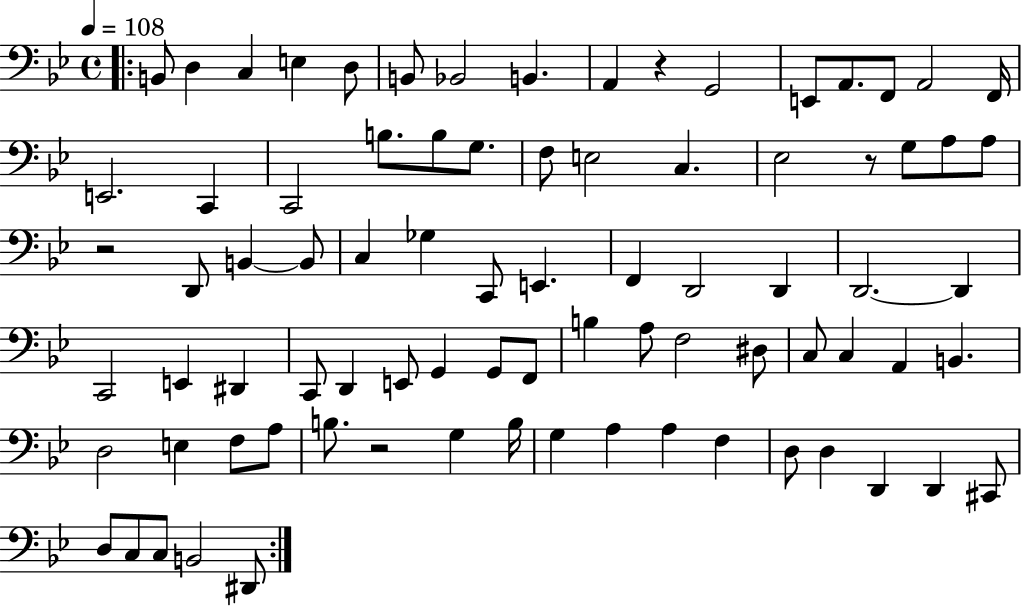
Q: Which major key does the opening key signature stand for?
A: Bb major